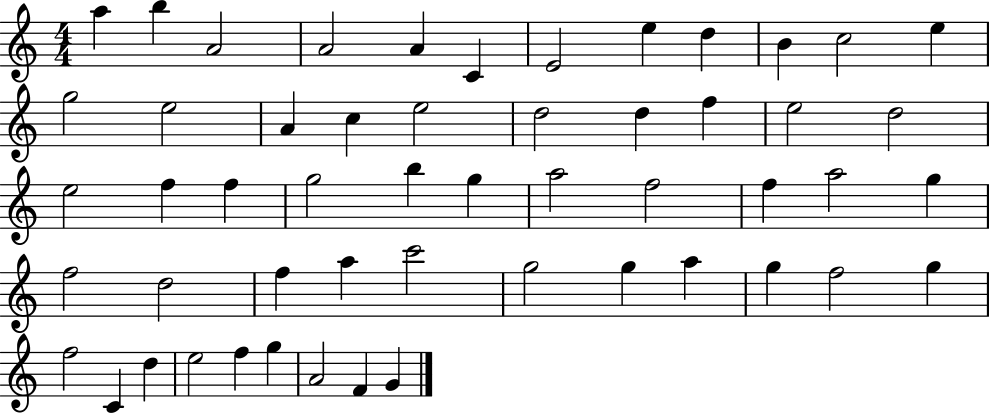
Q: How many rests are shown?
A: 0